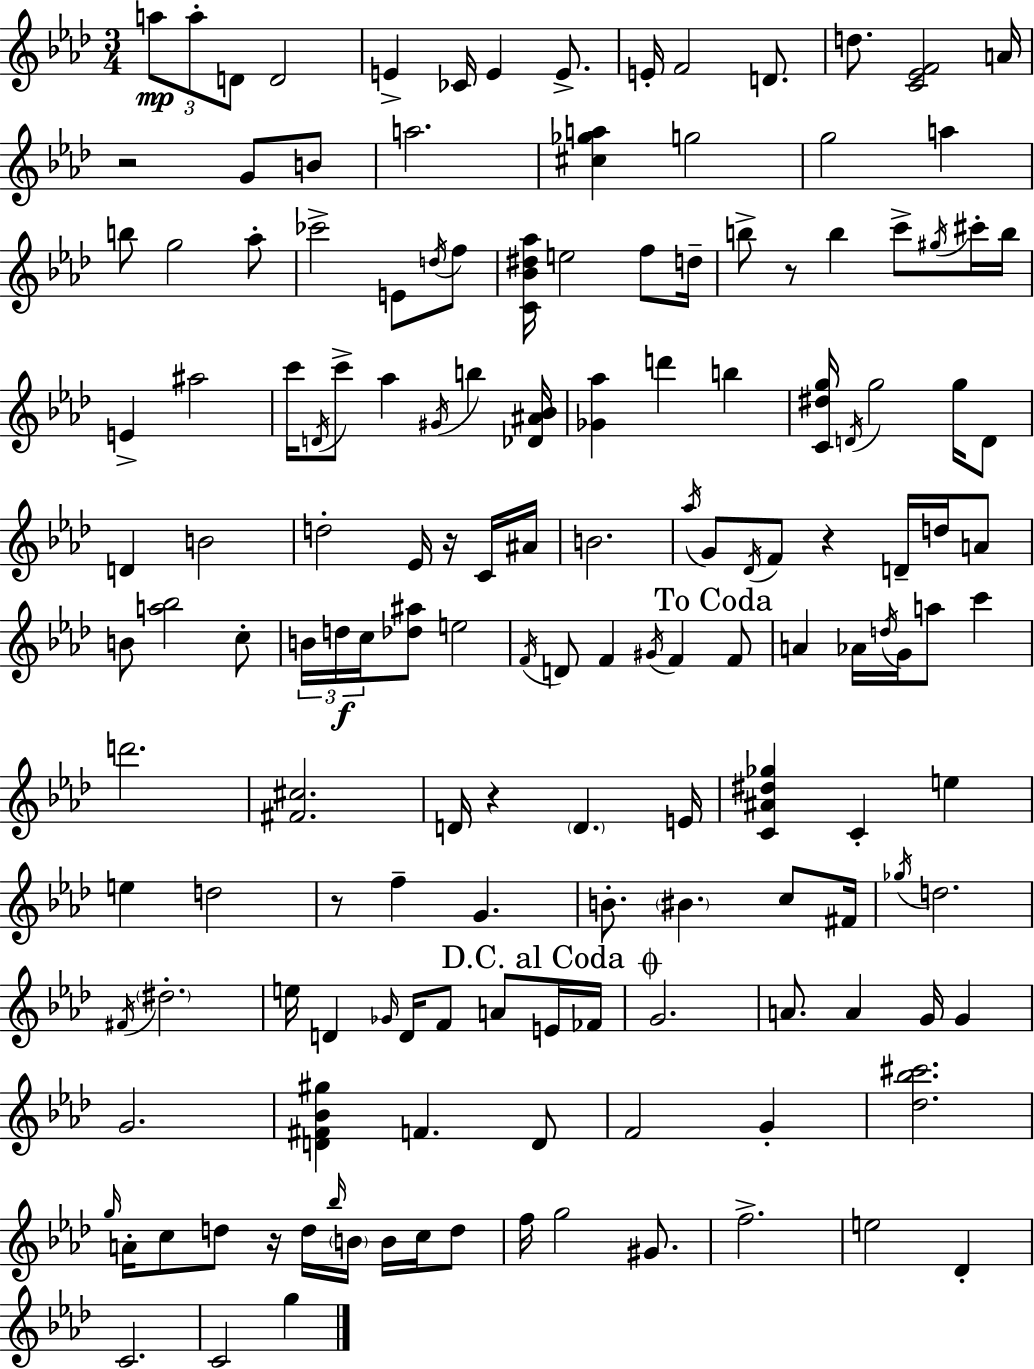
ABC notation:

X:1
T:
M:3/4
L:1/8
K:Fm
(3!mp!=a .=a =D =D4 | !accent!=E2 _C/2 =E2 !accent!=E3/2 | .=E/2 F4 =D3/2 | =d3/2 [CEF]4 =A/2 |
z4 G =B | =a6 | [^c_g=a]2 =g4 | g4 =a2 |
=b g4 .a | !accent!_c'4 =E {/=d/2} f | [CB^da]/2 =e4 f !tenuto!=d/2 | !accent!=b z =b2 !accent!c' {/^g/2} .^c'/2 =b/2 |
!accent!=E2 ^a4 | c'/2 {/=D/2} !accent!c' a2 {/^G/2} =b2 [_D^A_B]/2 | [_Ga]2 =d'2 =b2 | [C^dg]/2 {/=D/2} g4 g/2 =D |
=D2 =B4 | .=d4 E/2 z/2 C/2 ^A/2 | =B6 | {/a/2} G {/D/2} F z2 !tenuto!=D/2 =d/2 =A |
=B [=a_b]4 .c | (3=B/2 !f!=d/2 c/2 [_d^a] =e4 | {/F/2} =D F2 {/^G/2} F2 F "^To Coda"| =A2 _A/2 {/=d/2} G/2 =a c'2 |
=d'6 | [^F^c]6 | =D/2 z2 =D3 =E/2 | [C^A^d_g]2 .C2 =e2 |
=e2 =d4 | z !tenuto!f2 G3 | .=B3/2 ^B3 c ^F/2 | {/_g/2} =d6 |
{/^F/2} .^d6 | =e/2 =D2 {_G/2} =D/2 F =A =E/2 _F/2 "^D.C. al Coda"| !coda!G6 | =A3/2 =A2 G/2 G2 |
G6 | [=D^FB^g]2 =F3 =D | F4 .G2 | [db^c']6 |
{g/2} .=A/2 c =d z/2 =d/2 {b/2} =B/2 =B/2 c/2 =d | f/2 g4 ^G3/2 | !accent!f6 | =e4 .D2 |
C6 | C4 g2 |]